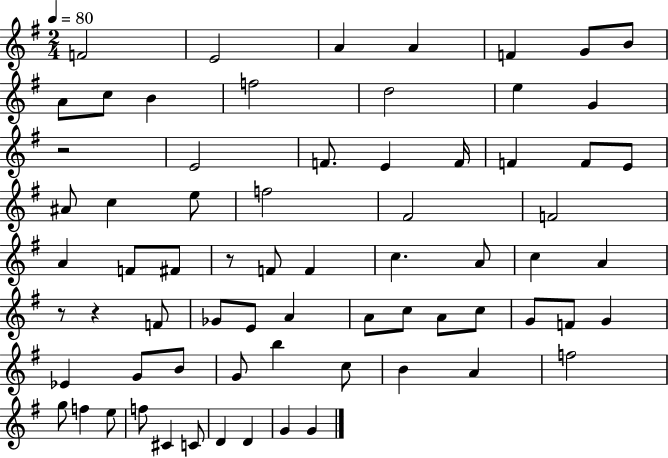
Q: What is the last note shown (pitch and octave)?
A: G4